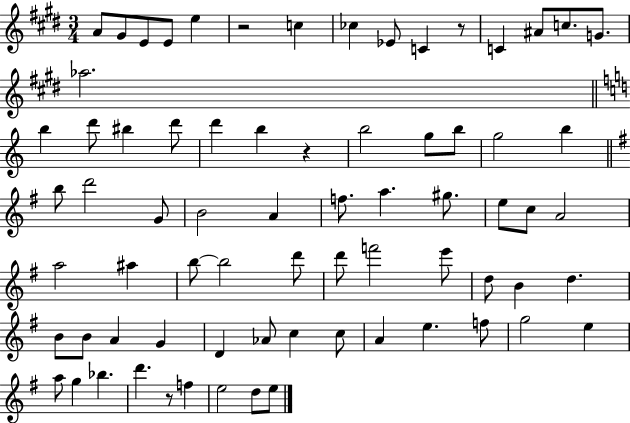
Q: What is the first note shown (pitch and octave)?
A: A4